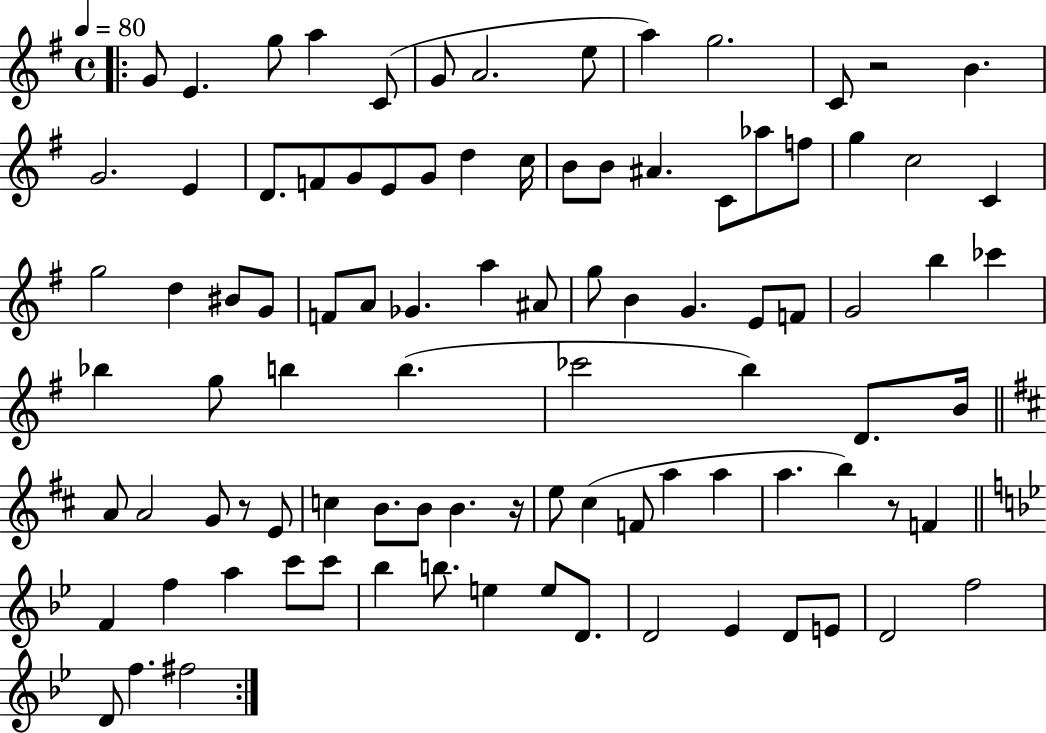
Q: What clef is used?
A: treble